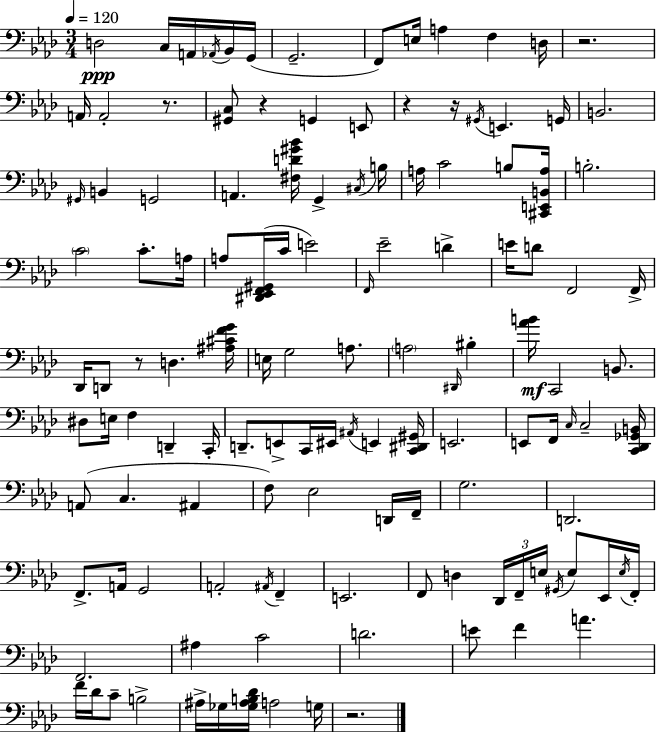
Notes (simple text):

D3/h C3/s A2/s {Ab2/s} Bb2/s G2/s G2/h. F2/e E3/s A3/q F3/q D3/s R/h. A2/s A2/h R/e. [G#2,C3]/e R/q G2/q E2/e R/q R/s {G#2/s} E2/q. G2/s B2/h. {G#2/s} B2/q G2/h A2/q. [F#3,D4,G#4,Bb4]/s G2/q {C#3/s} B3/s A3/s C4/h B3/e [C#2,E2,B2,A3]/s B3/h. C4/h C4/e. A3/s A3/e [D#2,Eb2,F2,G#2]/s C4/s E4/h {F2/s} Eb4/h D4/q E4/s D4/e F2/h F2/s Db2/s D2/e R/e D3/q. [A#3,C#4,F4,G4]/s E3/s G3/h A3/e. A3/h {D#2/s} B#3/q [Ab4,B4]/s C2/h B2/e. D#3/e E3/s F3/q D2/q C2/s D2/e. E2/e C2/s E#2/s {A#2/s} E2/q [C2,D#2,G#2]/s E2/h. E2/e F2/s {C3/s} C3/h [C2,Db2,Gb2,B2]/s A2/e C3/q. A#2/q F3/e Eb3/h D2/s F2/s G3/h. D2/h. F2/e. A2/s G2/h A2/h {A#2/s} F2/q E2/h. F2/e D3/q 3(Db2/s F2/s E3/s) {G#2/s} E3/e Eb2/s {E3/s} F2/s F2/h. A#3/q C4/h D4/h. E4/e F4/q A4/q. F4/s Db4/s C4/e B3/h A#3/s Gb3/s [Gb3,A#3,B3,Db4]/s A3/h G3/s R/h.